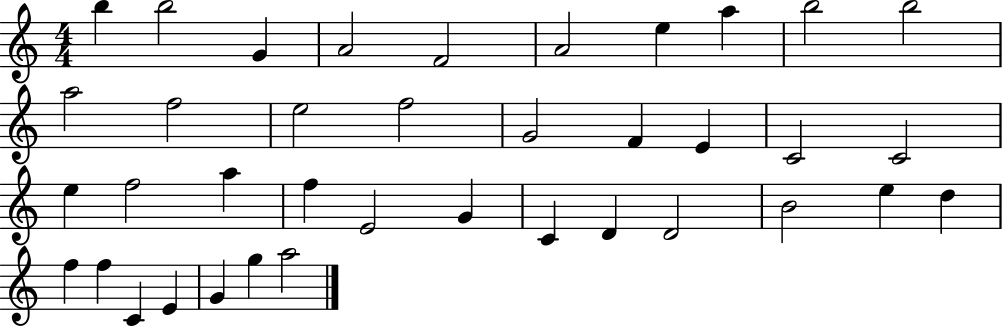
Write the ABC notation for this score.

X:1
T:
M:4/4
L:1/8
K:C
b2 b4 G2 | A4 F4 | A4 e2 a2 | b4 b4 |
a4 f4 | e4 f4 | G4 F2 E2 | C4 C4 |
e2 f4 a2 | f2 E4 G2 | C2 D2 D4 | B4 e2 d2 |
f2 f2 C2 E2 | G2 g2 a4 |]